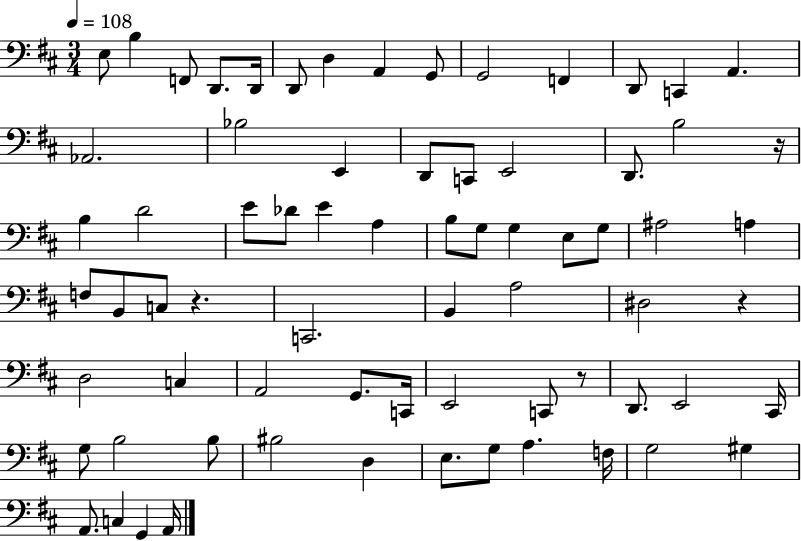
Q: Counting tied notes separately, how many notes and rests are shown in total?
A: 71